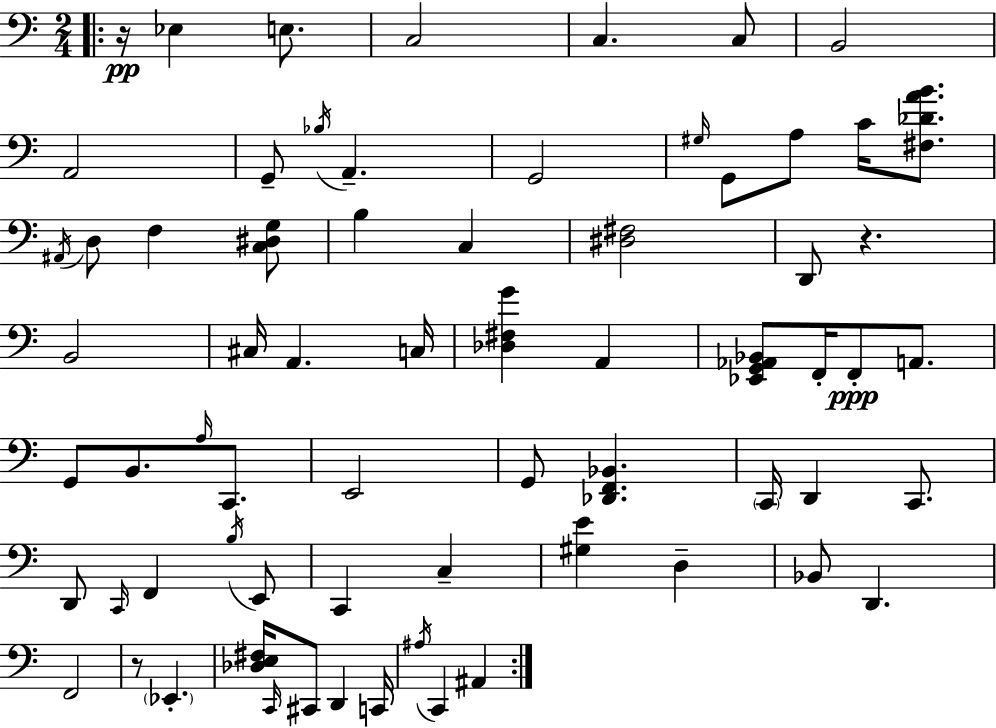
{
  \clef bass
  \numericTimeSignature
  \time 2/4
  \key c \major
  \repeat volta 2 { \bar ".|:" r16\pp ees4 e8. | c2 | c4. c8 | b,2 | \break a,2 | g,8-- \acciaccatura { bes16 } a,4.-- | g,2 | \grace { gis16 } g,8 a8 c'16 <fis des' a' b'>8. | \break \acciaccatura { ais,16 } d8 f4 <c dis g>8 | b4 c4 | <dis fis>2 | d,8 r4. | \break b,2 | cis16 a,4. c16 | <des fis g'>4 a,4 | <ees, g, aes, bes,>8 f,16-. f,8-.\ppp a,8. | \break g,8 b,8. \grace { a16 } c,8. | e,2 | g,8 <des, f, bes,>4. | \parenthesize c,16 d,4 c,8. | \break d,8 \grace { c,16 } f,4 \acciaccatura { b16 } e,8 | c,4 c4-- | <gis e'>4 d4-- | bes,8 d,4. | \break f,2 | r8 \parenthesize ees,4.-. | <des e fis>16 \grace { c,16 } cis,8 d,4 c,16 | \acciaccatura { ais16 } c,4 ais,4 | \break }
}